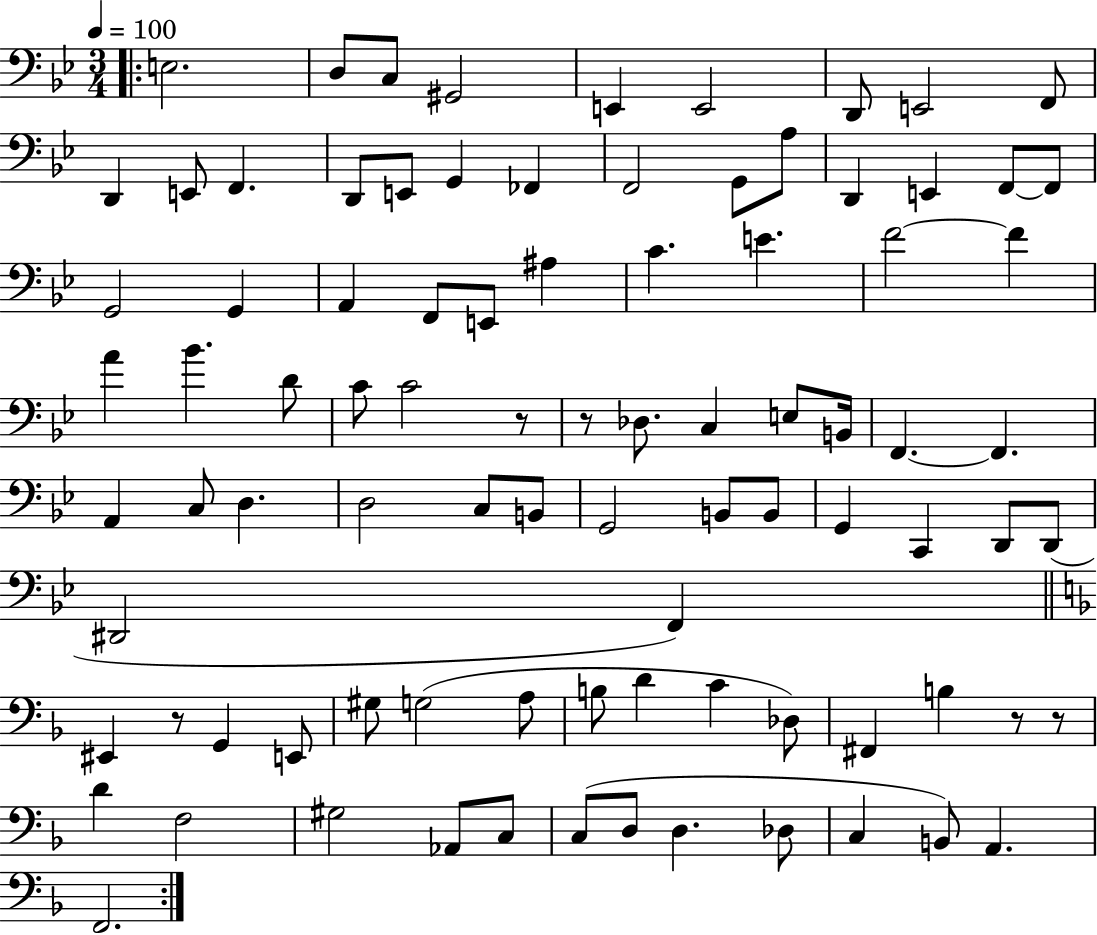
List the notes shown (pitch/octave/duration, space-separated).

E3/h. D3/e C3/e G#2/h E2/q E2/h D2/e E2/h F2/e D2/q E2/e F2/q. D2/e E2/e G2/q Fb2/q F2/h G2/e A3/e D2/q E2/q F2/e F2/e G2/h G2/q A2/q F2/e E2/e A#3/q C4/q. E4/q. F4/h F4/q A4/q Bb4/q. D4/e C4/e C4/h R/e R/e Db3/e. C3/q E3/e B2/s F2/q. F2/q. A2/q C3/e D3/q. D3/h C3/e B2/e G2/h B2/e B2/e G2/q C2/q D2/e D2/e D#2/h F2/q E#2/q R/e G2/q E2/e G#3/e G3/h A3/e B3/e D4/q C4/q Db3/e F#2/q B3/q R/e R/e D4/q F3/h G#3/h Ab2/e C3/e C3/e D3/e D3/q. Db3/e C3/q B2/e A2/q. F2/h.